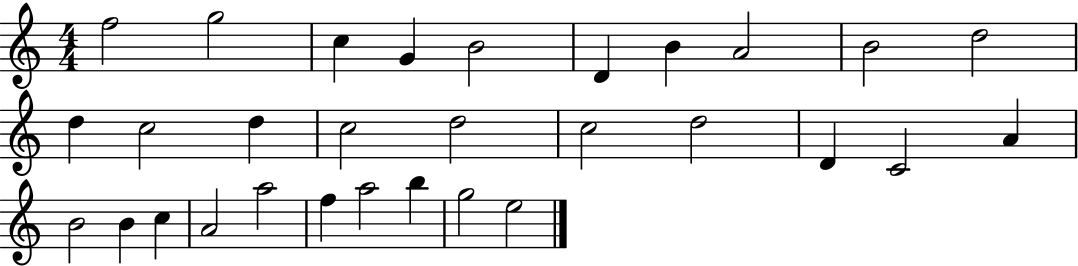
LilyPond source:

{
  \clef treble
  \numericTimeSignature
  \time 4/4
  \key c \major
  f''2 g''2 | c''4 g'4 b'2 | d'4 b'4 a'2 | b'2 d''2 | \break d''4 c''2 d''4 | c''2 d''2 | c''2 d''2 | d'4 c'2 a'4 | \break b'2 b'4 c''4 | a'2 a''2 | f''4 a''2 b''4 | g''2 e''2 | \break \bar "|."
}